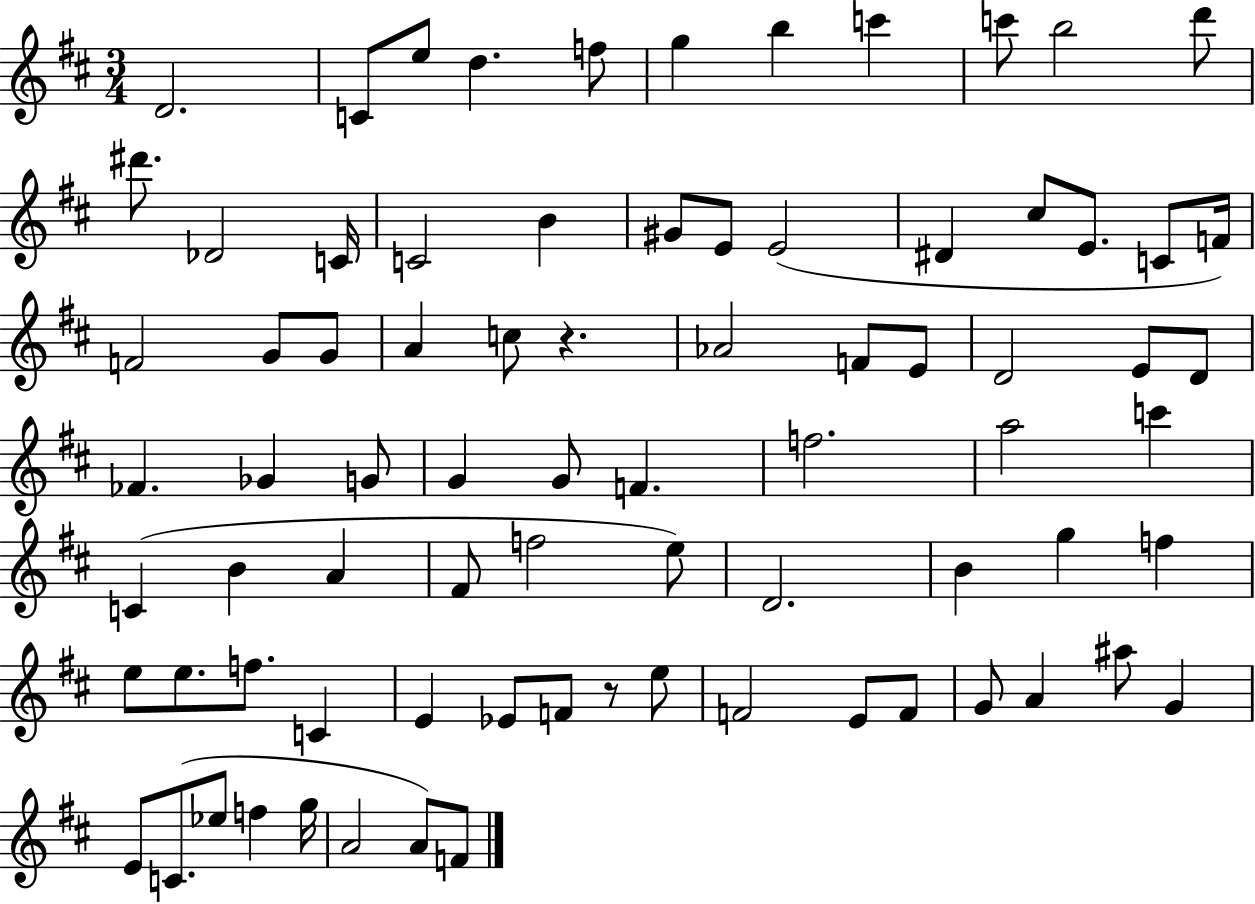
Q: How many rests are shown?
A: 2